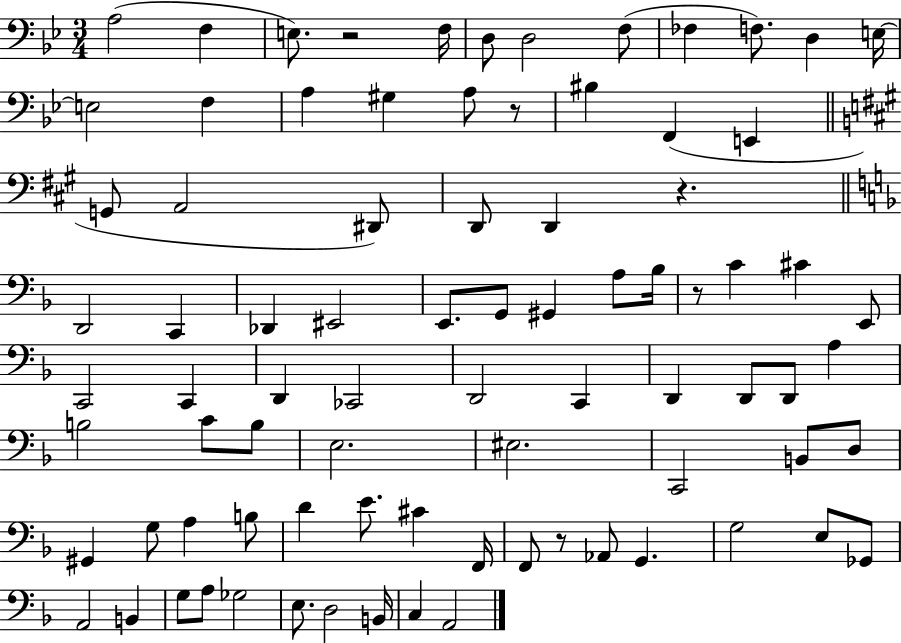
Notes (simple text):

A3/h F3/q E3/e. R/h F3/s D3/e D3/h F3/e Fb3/q F3/e. D3/q E3/s E3/h F3/q A3/q G#3/q A3/e R/e B#3/q F2/q E2/q G2/e A2/h D#2/e D2/e D2/q R/q. D2/h C2/q Db2/q E#2/h E2/e. G2/e G#2/q A3/e Bb3/s R/e C4/q C#4/q E2/e C2/h C2/q D2/q Cb2/h D2/h C2/q D2/q D2/e D2/e A3/q B3/h C4/e B3/e E3/h. E#3/h. C2/h B2/e D3/e G#2/q G3/e A3/q B3/e D4/q E4/e. C#4/q F2/s F2/e R/e Ab2/e G2/q. G3/h E3/e Gb2/e A2/h B2/q G3/e A3/e Gb3/h E3/e. D3/h B2/s C3/q A2/h